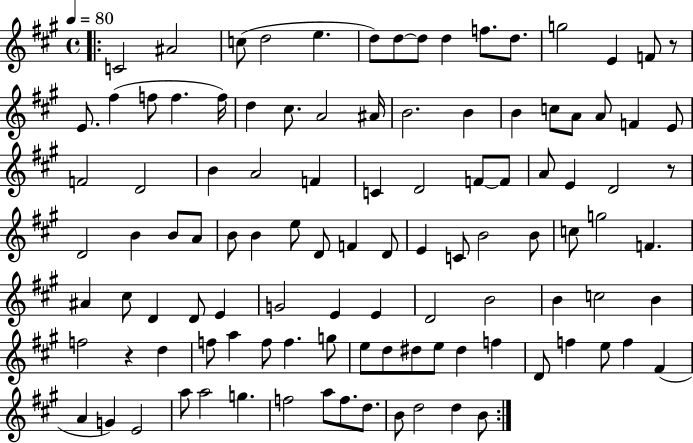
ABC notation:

X:1
T:
M:C
L:1/8
Q:1/4=80
K:A
|: =C4 ^A4 | (=c d4 e3 | d) d- d d2 =f3/2 d3/2 | =g4 E2 =F z |
E3/2 (f2 =f =f3 =f/2) | d2 c3/2 A4 ^A/2 | B6 B2 | B2 =c A A =F2 E |
=F4 D4 | B2 A4 =F2 | =C2 D4 =F- =F | A E2 D4 z |
D4 B2 B A | B B2 e D =F2 D | E2 =C B4 B | =c =g4 =F3 |
^A2 c D2 D E2 | =G4 E2 E2 | D4 B4 | B2 =c4 B2 |
=f4 z2 d2 | =f a2 =f =f3 =g | e d ^d e ^d2 =f2 | D =f2 e =f2 (^F2 |
A2 =G2) E4 | a a4 =g3 | =f4 a =f3/2 d3/2 | B d4 d2 B :|